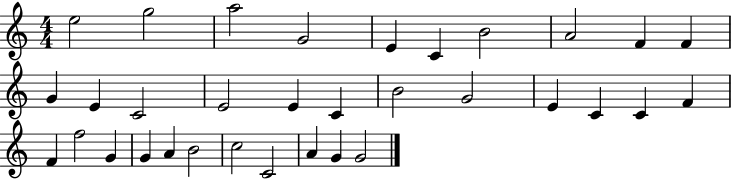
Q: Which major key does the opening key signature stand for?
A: C major